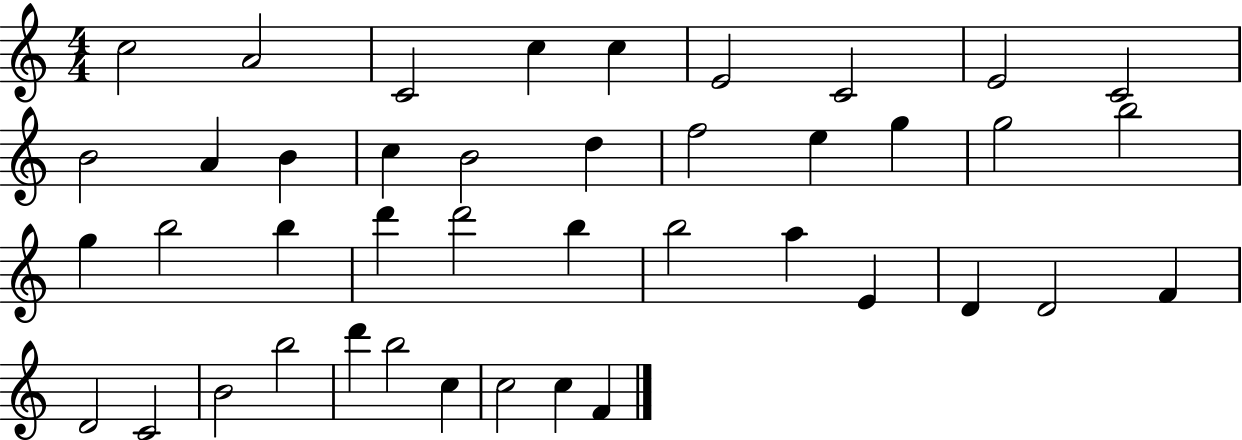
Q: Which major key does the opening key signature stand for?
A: C major